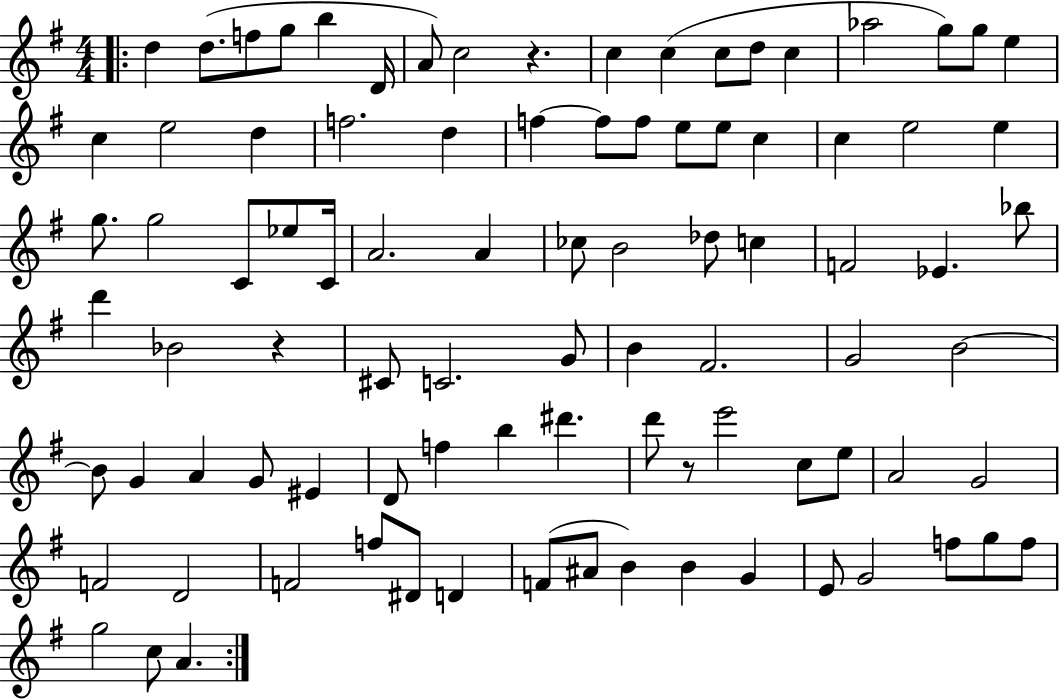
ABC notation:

X:1
T:
M:4/4
L:1/8
K:G
|: d2 (d3/2 =f g b2 D/2 | A) c4 z3 | c2 (c2 c d c2 | _a4 g) g e2 |
c2 e4 d2 | =f6 d2 | =f2- =f =f e e c2 | c2 e4 e2 |
g3/2 g4 C _e C/2 | A6 A2 | _c B4 _d =c2 | =F4 _E3 _b |
d'2 _B4 z2 | ^C =C6 G | B2 F6 | G4 B4- |
B G2 A2 G ^E2 | D =f2 b2 ^d'3 | d' z e'4 c e | A4 G4 |
=F4 D4 | =F4 =f ^D =D2 | (=F ^A B2) B2 G2 | E G4 =f g =f |
g4 c A3 :|